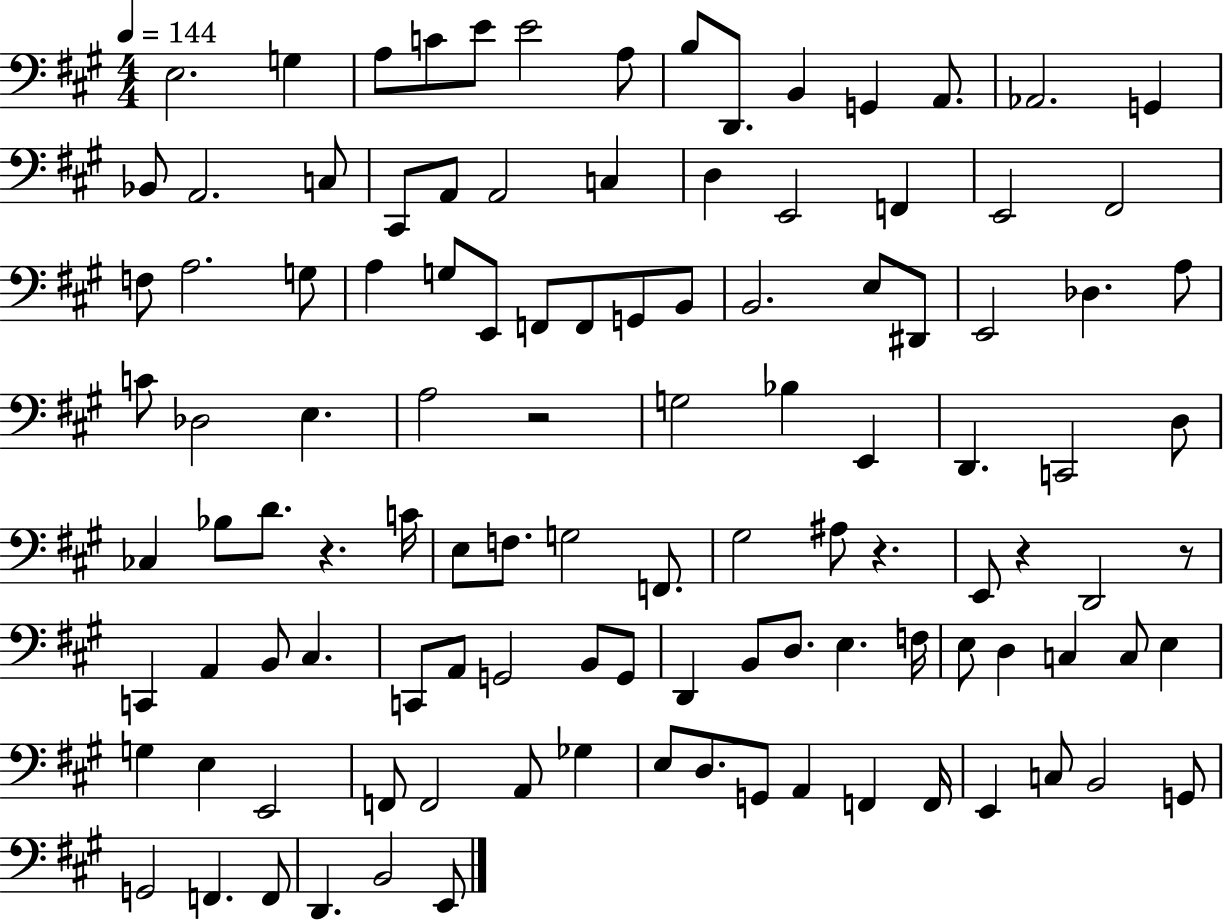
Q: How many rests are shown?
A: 5